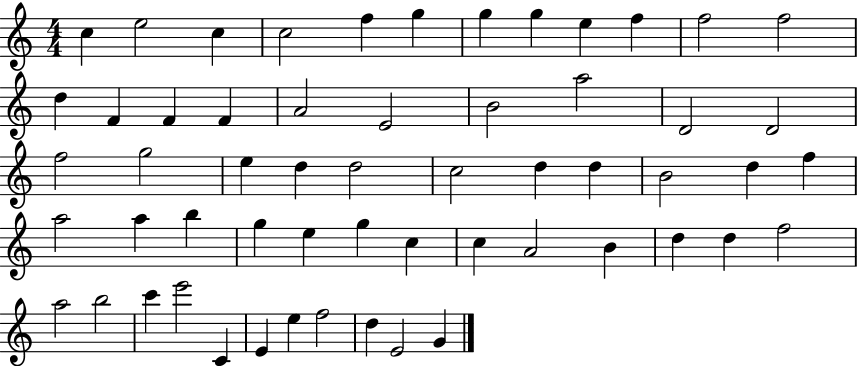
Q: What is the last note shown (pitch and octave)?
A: G4